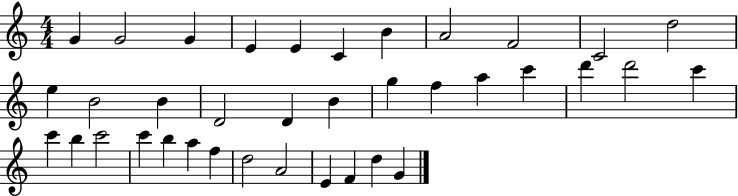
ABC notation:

X:1
T:
M:4/4
L:1/8
K:C
G2 G4 G2 | E2 E2 C2 B2 | A4 F4 | C4 d4 |
e2 B4 B2 | D4 D2 B2 | g2 f2 a2 c'2 | d'2 d'4 c'2 |
c'2 b2 c'4 | c'2 b2 a2 f2 | d4 A4 | E2 F2 d2 G2 |]